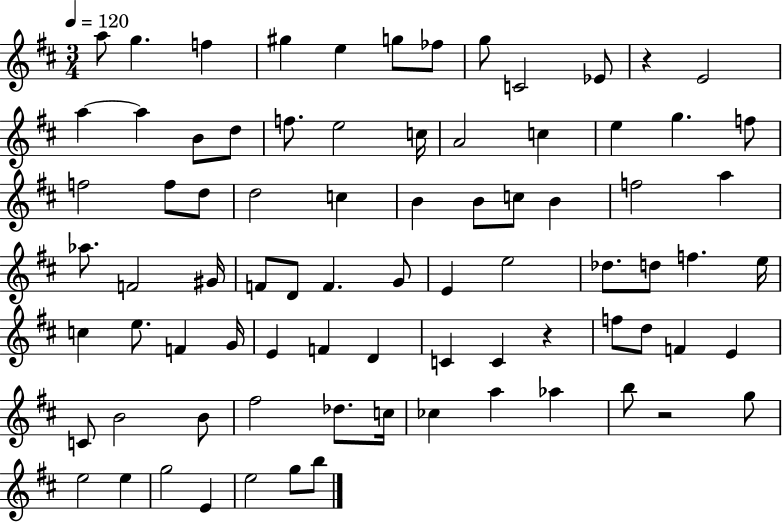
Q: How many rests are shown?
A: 3